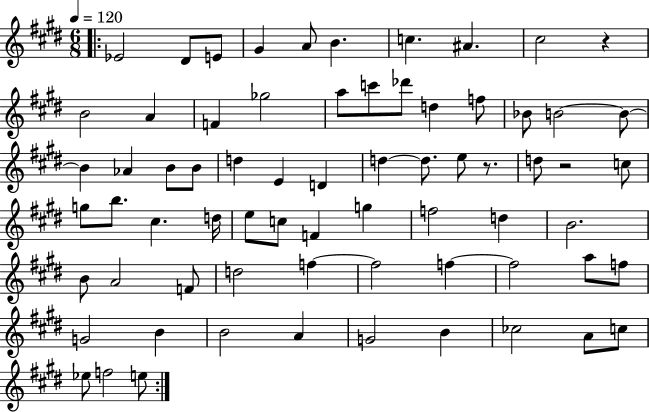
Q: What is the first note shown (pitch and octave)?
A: Eb4